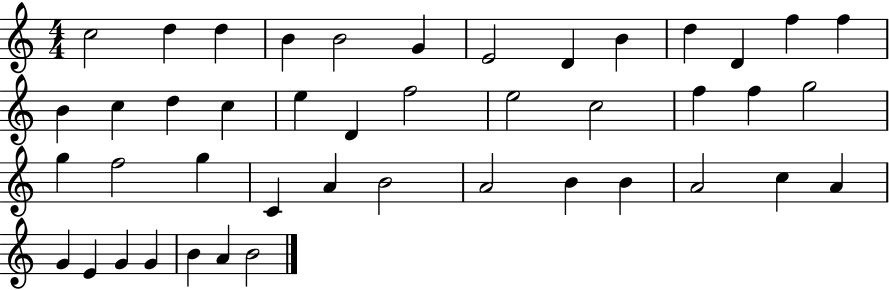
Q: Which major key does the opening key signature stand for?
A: C major